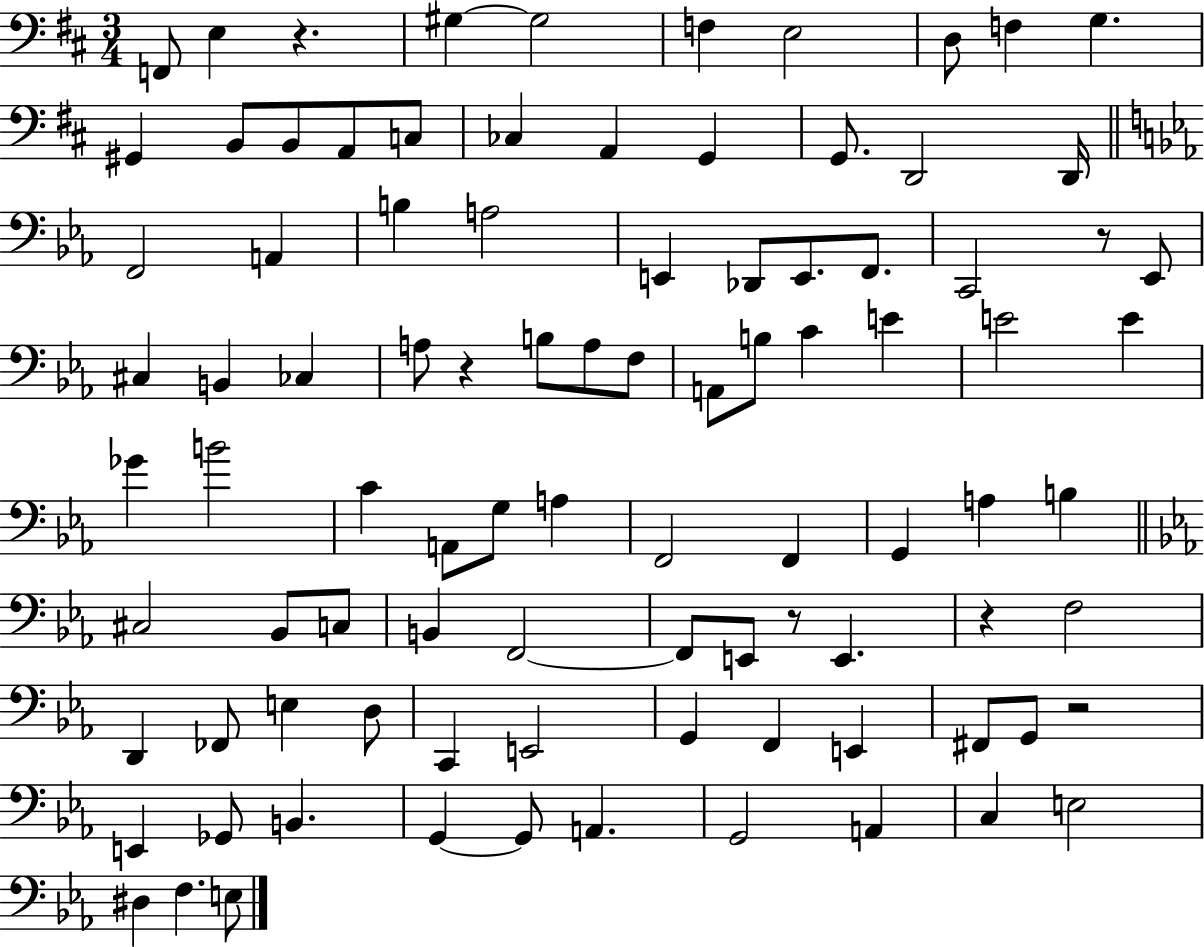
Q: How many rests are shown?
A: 6